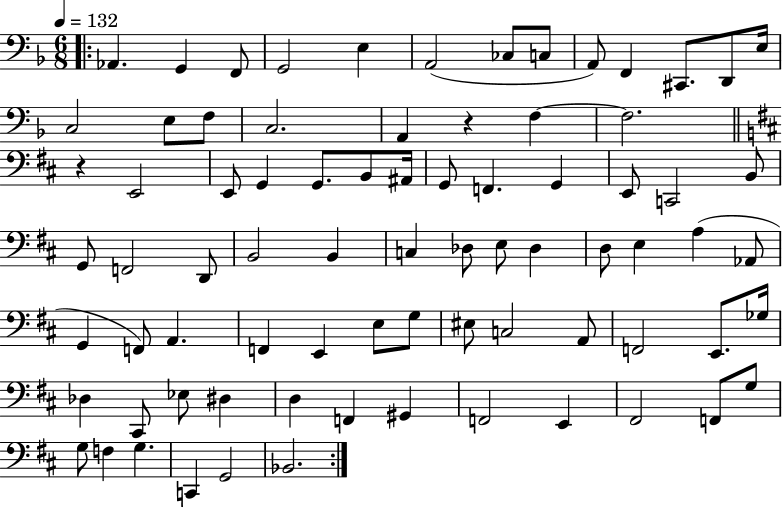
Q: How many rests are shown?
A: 2